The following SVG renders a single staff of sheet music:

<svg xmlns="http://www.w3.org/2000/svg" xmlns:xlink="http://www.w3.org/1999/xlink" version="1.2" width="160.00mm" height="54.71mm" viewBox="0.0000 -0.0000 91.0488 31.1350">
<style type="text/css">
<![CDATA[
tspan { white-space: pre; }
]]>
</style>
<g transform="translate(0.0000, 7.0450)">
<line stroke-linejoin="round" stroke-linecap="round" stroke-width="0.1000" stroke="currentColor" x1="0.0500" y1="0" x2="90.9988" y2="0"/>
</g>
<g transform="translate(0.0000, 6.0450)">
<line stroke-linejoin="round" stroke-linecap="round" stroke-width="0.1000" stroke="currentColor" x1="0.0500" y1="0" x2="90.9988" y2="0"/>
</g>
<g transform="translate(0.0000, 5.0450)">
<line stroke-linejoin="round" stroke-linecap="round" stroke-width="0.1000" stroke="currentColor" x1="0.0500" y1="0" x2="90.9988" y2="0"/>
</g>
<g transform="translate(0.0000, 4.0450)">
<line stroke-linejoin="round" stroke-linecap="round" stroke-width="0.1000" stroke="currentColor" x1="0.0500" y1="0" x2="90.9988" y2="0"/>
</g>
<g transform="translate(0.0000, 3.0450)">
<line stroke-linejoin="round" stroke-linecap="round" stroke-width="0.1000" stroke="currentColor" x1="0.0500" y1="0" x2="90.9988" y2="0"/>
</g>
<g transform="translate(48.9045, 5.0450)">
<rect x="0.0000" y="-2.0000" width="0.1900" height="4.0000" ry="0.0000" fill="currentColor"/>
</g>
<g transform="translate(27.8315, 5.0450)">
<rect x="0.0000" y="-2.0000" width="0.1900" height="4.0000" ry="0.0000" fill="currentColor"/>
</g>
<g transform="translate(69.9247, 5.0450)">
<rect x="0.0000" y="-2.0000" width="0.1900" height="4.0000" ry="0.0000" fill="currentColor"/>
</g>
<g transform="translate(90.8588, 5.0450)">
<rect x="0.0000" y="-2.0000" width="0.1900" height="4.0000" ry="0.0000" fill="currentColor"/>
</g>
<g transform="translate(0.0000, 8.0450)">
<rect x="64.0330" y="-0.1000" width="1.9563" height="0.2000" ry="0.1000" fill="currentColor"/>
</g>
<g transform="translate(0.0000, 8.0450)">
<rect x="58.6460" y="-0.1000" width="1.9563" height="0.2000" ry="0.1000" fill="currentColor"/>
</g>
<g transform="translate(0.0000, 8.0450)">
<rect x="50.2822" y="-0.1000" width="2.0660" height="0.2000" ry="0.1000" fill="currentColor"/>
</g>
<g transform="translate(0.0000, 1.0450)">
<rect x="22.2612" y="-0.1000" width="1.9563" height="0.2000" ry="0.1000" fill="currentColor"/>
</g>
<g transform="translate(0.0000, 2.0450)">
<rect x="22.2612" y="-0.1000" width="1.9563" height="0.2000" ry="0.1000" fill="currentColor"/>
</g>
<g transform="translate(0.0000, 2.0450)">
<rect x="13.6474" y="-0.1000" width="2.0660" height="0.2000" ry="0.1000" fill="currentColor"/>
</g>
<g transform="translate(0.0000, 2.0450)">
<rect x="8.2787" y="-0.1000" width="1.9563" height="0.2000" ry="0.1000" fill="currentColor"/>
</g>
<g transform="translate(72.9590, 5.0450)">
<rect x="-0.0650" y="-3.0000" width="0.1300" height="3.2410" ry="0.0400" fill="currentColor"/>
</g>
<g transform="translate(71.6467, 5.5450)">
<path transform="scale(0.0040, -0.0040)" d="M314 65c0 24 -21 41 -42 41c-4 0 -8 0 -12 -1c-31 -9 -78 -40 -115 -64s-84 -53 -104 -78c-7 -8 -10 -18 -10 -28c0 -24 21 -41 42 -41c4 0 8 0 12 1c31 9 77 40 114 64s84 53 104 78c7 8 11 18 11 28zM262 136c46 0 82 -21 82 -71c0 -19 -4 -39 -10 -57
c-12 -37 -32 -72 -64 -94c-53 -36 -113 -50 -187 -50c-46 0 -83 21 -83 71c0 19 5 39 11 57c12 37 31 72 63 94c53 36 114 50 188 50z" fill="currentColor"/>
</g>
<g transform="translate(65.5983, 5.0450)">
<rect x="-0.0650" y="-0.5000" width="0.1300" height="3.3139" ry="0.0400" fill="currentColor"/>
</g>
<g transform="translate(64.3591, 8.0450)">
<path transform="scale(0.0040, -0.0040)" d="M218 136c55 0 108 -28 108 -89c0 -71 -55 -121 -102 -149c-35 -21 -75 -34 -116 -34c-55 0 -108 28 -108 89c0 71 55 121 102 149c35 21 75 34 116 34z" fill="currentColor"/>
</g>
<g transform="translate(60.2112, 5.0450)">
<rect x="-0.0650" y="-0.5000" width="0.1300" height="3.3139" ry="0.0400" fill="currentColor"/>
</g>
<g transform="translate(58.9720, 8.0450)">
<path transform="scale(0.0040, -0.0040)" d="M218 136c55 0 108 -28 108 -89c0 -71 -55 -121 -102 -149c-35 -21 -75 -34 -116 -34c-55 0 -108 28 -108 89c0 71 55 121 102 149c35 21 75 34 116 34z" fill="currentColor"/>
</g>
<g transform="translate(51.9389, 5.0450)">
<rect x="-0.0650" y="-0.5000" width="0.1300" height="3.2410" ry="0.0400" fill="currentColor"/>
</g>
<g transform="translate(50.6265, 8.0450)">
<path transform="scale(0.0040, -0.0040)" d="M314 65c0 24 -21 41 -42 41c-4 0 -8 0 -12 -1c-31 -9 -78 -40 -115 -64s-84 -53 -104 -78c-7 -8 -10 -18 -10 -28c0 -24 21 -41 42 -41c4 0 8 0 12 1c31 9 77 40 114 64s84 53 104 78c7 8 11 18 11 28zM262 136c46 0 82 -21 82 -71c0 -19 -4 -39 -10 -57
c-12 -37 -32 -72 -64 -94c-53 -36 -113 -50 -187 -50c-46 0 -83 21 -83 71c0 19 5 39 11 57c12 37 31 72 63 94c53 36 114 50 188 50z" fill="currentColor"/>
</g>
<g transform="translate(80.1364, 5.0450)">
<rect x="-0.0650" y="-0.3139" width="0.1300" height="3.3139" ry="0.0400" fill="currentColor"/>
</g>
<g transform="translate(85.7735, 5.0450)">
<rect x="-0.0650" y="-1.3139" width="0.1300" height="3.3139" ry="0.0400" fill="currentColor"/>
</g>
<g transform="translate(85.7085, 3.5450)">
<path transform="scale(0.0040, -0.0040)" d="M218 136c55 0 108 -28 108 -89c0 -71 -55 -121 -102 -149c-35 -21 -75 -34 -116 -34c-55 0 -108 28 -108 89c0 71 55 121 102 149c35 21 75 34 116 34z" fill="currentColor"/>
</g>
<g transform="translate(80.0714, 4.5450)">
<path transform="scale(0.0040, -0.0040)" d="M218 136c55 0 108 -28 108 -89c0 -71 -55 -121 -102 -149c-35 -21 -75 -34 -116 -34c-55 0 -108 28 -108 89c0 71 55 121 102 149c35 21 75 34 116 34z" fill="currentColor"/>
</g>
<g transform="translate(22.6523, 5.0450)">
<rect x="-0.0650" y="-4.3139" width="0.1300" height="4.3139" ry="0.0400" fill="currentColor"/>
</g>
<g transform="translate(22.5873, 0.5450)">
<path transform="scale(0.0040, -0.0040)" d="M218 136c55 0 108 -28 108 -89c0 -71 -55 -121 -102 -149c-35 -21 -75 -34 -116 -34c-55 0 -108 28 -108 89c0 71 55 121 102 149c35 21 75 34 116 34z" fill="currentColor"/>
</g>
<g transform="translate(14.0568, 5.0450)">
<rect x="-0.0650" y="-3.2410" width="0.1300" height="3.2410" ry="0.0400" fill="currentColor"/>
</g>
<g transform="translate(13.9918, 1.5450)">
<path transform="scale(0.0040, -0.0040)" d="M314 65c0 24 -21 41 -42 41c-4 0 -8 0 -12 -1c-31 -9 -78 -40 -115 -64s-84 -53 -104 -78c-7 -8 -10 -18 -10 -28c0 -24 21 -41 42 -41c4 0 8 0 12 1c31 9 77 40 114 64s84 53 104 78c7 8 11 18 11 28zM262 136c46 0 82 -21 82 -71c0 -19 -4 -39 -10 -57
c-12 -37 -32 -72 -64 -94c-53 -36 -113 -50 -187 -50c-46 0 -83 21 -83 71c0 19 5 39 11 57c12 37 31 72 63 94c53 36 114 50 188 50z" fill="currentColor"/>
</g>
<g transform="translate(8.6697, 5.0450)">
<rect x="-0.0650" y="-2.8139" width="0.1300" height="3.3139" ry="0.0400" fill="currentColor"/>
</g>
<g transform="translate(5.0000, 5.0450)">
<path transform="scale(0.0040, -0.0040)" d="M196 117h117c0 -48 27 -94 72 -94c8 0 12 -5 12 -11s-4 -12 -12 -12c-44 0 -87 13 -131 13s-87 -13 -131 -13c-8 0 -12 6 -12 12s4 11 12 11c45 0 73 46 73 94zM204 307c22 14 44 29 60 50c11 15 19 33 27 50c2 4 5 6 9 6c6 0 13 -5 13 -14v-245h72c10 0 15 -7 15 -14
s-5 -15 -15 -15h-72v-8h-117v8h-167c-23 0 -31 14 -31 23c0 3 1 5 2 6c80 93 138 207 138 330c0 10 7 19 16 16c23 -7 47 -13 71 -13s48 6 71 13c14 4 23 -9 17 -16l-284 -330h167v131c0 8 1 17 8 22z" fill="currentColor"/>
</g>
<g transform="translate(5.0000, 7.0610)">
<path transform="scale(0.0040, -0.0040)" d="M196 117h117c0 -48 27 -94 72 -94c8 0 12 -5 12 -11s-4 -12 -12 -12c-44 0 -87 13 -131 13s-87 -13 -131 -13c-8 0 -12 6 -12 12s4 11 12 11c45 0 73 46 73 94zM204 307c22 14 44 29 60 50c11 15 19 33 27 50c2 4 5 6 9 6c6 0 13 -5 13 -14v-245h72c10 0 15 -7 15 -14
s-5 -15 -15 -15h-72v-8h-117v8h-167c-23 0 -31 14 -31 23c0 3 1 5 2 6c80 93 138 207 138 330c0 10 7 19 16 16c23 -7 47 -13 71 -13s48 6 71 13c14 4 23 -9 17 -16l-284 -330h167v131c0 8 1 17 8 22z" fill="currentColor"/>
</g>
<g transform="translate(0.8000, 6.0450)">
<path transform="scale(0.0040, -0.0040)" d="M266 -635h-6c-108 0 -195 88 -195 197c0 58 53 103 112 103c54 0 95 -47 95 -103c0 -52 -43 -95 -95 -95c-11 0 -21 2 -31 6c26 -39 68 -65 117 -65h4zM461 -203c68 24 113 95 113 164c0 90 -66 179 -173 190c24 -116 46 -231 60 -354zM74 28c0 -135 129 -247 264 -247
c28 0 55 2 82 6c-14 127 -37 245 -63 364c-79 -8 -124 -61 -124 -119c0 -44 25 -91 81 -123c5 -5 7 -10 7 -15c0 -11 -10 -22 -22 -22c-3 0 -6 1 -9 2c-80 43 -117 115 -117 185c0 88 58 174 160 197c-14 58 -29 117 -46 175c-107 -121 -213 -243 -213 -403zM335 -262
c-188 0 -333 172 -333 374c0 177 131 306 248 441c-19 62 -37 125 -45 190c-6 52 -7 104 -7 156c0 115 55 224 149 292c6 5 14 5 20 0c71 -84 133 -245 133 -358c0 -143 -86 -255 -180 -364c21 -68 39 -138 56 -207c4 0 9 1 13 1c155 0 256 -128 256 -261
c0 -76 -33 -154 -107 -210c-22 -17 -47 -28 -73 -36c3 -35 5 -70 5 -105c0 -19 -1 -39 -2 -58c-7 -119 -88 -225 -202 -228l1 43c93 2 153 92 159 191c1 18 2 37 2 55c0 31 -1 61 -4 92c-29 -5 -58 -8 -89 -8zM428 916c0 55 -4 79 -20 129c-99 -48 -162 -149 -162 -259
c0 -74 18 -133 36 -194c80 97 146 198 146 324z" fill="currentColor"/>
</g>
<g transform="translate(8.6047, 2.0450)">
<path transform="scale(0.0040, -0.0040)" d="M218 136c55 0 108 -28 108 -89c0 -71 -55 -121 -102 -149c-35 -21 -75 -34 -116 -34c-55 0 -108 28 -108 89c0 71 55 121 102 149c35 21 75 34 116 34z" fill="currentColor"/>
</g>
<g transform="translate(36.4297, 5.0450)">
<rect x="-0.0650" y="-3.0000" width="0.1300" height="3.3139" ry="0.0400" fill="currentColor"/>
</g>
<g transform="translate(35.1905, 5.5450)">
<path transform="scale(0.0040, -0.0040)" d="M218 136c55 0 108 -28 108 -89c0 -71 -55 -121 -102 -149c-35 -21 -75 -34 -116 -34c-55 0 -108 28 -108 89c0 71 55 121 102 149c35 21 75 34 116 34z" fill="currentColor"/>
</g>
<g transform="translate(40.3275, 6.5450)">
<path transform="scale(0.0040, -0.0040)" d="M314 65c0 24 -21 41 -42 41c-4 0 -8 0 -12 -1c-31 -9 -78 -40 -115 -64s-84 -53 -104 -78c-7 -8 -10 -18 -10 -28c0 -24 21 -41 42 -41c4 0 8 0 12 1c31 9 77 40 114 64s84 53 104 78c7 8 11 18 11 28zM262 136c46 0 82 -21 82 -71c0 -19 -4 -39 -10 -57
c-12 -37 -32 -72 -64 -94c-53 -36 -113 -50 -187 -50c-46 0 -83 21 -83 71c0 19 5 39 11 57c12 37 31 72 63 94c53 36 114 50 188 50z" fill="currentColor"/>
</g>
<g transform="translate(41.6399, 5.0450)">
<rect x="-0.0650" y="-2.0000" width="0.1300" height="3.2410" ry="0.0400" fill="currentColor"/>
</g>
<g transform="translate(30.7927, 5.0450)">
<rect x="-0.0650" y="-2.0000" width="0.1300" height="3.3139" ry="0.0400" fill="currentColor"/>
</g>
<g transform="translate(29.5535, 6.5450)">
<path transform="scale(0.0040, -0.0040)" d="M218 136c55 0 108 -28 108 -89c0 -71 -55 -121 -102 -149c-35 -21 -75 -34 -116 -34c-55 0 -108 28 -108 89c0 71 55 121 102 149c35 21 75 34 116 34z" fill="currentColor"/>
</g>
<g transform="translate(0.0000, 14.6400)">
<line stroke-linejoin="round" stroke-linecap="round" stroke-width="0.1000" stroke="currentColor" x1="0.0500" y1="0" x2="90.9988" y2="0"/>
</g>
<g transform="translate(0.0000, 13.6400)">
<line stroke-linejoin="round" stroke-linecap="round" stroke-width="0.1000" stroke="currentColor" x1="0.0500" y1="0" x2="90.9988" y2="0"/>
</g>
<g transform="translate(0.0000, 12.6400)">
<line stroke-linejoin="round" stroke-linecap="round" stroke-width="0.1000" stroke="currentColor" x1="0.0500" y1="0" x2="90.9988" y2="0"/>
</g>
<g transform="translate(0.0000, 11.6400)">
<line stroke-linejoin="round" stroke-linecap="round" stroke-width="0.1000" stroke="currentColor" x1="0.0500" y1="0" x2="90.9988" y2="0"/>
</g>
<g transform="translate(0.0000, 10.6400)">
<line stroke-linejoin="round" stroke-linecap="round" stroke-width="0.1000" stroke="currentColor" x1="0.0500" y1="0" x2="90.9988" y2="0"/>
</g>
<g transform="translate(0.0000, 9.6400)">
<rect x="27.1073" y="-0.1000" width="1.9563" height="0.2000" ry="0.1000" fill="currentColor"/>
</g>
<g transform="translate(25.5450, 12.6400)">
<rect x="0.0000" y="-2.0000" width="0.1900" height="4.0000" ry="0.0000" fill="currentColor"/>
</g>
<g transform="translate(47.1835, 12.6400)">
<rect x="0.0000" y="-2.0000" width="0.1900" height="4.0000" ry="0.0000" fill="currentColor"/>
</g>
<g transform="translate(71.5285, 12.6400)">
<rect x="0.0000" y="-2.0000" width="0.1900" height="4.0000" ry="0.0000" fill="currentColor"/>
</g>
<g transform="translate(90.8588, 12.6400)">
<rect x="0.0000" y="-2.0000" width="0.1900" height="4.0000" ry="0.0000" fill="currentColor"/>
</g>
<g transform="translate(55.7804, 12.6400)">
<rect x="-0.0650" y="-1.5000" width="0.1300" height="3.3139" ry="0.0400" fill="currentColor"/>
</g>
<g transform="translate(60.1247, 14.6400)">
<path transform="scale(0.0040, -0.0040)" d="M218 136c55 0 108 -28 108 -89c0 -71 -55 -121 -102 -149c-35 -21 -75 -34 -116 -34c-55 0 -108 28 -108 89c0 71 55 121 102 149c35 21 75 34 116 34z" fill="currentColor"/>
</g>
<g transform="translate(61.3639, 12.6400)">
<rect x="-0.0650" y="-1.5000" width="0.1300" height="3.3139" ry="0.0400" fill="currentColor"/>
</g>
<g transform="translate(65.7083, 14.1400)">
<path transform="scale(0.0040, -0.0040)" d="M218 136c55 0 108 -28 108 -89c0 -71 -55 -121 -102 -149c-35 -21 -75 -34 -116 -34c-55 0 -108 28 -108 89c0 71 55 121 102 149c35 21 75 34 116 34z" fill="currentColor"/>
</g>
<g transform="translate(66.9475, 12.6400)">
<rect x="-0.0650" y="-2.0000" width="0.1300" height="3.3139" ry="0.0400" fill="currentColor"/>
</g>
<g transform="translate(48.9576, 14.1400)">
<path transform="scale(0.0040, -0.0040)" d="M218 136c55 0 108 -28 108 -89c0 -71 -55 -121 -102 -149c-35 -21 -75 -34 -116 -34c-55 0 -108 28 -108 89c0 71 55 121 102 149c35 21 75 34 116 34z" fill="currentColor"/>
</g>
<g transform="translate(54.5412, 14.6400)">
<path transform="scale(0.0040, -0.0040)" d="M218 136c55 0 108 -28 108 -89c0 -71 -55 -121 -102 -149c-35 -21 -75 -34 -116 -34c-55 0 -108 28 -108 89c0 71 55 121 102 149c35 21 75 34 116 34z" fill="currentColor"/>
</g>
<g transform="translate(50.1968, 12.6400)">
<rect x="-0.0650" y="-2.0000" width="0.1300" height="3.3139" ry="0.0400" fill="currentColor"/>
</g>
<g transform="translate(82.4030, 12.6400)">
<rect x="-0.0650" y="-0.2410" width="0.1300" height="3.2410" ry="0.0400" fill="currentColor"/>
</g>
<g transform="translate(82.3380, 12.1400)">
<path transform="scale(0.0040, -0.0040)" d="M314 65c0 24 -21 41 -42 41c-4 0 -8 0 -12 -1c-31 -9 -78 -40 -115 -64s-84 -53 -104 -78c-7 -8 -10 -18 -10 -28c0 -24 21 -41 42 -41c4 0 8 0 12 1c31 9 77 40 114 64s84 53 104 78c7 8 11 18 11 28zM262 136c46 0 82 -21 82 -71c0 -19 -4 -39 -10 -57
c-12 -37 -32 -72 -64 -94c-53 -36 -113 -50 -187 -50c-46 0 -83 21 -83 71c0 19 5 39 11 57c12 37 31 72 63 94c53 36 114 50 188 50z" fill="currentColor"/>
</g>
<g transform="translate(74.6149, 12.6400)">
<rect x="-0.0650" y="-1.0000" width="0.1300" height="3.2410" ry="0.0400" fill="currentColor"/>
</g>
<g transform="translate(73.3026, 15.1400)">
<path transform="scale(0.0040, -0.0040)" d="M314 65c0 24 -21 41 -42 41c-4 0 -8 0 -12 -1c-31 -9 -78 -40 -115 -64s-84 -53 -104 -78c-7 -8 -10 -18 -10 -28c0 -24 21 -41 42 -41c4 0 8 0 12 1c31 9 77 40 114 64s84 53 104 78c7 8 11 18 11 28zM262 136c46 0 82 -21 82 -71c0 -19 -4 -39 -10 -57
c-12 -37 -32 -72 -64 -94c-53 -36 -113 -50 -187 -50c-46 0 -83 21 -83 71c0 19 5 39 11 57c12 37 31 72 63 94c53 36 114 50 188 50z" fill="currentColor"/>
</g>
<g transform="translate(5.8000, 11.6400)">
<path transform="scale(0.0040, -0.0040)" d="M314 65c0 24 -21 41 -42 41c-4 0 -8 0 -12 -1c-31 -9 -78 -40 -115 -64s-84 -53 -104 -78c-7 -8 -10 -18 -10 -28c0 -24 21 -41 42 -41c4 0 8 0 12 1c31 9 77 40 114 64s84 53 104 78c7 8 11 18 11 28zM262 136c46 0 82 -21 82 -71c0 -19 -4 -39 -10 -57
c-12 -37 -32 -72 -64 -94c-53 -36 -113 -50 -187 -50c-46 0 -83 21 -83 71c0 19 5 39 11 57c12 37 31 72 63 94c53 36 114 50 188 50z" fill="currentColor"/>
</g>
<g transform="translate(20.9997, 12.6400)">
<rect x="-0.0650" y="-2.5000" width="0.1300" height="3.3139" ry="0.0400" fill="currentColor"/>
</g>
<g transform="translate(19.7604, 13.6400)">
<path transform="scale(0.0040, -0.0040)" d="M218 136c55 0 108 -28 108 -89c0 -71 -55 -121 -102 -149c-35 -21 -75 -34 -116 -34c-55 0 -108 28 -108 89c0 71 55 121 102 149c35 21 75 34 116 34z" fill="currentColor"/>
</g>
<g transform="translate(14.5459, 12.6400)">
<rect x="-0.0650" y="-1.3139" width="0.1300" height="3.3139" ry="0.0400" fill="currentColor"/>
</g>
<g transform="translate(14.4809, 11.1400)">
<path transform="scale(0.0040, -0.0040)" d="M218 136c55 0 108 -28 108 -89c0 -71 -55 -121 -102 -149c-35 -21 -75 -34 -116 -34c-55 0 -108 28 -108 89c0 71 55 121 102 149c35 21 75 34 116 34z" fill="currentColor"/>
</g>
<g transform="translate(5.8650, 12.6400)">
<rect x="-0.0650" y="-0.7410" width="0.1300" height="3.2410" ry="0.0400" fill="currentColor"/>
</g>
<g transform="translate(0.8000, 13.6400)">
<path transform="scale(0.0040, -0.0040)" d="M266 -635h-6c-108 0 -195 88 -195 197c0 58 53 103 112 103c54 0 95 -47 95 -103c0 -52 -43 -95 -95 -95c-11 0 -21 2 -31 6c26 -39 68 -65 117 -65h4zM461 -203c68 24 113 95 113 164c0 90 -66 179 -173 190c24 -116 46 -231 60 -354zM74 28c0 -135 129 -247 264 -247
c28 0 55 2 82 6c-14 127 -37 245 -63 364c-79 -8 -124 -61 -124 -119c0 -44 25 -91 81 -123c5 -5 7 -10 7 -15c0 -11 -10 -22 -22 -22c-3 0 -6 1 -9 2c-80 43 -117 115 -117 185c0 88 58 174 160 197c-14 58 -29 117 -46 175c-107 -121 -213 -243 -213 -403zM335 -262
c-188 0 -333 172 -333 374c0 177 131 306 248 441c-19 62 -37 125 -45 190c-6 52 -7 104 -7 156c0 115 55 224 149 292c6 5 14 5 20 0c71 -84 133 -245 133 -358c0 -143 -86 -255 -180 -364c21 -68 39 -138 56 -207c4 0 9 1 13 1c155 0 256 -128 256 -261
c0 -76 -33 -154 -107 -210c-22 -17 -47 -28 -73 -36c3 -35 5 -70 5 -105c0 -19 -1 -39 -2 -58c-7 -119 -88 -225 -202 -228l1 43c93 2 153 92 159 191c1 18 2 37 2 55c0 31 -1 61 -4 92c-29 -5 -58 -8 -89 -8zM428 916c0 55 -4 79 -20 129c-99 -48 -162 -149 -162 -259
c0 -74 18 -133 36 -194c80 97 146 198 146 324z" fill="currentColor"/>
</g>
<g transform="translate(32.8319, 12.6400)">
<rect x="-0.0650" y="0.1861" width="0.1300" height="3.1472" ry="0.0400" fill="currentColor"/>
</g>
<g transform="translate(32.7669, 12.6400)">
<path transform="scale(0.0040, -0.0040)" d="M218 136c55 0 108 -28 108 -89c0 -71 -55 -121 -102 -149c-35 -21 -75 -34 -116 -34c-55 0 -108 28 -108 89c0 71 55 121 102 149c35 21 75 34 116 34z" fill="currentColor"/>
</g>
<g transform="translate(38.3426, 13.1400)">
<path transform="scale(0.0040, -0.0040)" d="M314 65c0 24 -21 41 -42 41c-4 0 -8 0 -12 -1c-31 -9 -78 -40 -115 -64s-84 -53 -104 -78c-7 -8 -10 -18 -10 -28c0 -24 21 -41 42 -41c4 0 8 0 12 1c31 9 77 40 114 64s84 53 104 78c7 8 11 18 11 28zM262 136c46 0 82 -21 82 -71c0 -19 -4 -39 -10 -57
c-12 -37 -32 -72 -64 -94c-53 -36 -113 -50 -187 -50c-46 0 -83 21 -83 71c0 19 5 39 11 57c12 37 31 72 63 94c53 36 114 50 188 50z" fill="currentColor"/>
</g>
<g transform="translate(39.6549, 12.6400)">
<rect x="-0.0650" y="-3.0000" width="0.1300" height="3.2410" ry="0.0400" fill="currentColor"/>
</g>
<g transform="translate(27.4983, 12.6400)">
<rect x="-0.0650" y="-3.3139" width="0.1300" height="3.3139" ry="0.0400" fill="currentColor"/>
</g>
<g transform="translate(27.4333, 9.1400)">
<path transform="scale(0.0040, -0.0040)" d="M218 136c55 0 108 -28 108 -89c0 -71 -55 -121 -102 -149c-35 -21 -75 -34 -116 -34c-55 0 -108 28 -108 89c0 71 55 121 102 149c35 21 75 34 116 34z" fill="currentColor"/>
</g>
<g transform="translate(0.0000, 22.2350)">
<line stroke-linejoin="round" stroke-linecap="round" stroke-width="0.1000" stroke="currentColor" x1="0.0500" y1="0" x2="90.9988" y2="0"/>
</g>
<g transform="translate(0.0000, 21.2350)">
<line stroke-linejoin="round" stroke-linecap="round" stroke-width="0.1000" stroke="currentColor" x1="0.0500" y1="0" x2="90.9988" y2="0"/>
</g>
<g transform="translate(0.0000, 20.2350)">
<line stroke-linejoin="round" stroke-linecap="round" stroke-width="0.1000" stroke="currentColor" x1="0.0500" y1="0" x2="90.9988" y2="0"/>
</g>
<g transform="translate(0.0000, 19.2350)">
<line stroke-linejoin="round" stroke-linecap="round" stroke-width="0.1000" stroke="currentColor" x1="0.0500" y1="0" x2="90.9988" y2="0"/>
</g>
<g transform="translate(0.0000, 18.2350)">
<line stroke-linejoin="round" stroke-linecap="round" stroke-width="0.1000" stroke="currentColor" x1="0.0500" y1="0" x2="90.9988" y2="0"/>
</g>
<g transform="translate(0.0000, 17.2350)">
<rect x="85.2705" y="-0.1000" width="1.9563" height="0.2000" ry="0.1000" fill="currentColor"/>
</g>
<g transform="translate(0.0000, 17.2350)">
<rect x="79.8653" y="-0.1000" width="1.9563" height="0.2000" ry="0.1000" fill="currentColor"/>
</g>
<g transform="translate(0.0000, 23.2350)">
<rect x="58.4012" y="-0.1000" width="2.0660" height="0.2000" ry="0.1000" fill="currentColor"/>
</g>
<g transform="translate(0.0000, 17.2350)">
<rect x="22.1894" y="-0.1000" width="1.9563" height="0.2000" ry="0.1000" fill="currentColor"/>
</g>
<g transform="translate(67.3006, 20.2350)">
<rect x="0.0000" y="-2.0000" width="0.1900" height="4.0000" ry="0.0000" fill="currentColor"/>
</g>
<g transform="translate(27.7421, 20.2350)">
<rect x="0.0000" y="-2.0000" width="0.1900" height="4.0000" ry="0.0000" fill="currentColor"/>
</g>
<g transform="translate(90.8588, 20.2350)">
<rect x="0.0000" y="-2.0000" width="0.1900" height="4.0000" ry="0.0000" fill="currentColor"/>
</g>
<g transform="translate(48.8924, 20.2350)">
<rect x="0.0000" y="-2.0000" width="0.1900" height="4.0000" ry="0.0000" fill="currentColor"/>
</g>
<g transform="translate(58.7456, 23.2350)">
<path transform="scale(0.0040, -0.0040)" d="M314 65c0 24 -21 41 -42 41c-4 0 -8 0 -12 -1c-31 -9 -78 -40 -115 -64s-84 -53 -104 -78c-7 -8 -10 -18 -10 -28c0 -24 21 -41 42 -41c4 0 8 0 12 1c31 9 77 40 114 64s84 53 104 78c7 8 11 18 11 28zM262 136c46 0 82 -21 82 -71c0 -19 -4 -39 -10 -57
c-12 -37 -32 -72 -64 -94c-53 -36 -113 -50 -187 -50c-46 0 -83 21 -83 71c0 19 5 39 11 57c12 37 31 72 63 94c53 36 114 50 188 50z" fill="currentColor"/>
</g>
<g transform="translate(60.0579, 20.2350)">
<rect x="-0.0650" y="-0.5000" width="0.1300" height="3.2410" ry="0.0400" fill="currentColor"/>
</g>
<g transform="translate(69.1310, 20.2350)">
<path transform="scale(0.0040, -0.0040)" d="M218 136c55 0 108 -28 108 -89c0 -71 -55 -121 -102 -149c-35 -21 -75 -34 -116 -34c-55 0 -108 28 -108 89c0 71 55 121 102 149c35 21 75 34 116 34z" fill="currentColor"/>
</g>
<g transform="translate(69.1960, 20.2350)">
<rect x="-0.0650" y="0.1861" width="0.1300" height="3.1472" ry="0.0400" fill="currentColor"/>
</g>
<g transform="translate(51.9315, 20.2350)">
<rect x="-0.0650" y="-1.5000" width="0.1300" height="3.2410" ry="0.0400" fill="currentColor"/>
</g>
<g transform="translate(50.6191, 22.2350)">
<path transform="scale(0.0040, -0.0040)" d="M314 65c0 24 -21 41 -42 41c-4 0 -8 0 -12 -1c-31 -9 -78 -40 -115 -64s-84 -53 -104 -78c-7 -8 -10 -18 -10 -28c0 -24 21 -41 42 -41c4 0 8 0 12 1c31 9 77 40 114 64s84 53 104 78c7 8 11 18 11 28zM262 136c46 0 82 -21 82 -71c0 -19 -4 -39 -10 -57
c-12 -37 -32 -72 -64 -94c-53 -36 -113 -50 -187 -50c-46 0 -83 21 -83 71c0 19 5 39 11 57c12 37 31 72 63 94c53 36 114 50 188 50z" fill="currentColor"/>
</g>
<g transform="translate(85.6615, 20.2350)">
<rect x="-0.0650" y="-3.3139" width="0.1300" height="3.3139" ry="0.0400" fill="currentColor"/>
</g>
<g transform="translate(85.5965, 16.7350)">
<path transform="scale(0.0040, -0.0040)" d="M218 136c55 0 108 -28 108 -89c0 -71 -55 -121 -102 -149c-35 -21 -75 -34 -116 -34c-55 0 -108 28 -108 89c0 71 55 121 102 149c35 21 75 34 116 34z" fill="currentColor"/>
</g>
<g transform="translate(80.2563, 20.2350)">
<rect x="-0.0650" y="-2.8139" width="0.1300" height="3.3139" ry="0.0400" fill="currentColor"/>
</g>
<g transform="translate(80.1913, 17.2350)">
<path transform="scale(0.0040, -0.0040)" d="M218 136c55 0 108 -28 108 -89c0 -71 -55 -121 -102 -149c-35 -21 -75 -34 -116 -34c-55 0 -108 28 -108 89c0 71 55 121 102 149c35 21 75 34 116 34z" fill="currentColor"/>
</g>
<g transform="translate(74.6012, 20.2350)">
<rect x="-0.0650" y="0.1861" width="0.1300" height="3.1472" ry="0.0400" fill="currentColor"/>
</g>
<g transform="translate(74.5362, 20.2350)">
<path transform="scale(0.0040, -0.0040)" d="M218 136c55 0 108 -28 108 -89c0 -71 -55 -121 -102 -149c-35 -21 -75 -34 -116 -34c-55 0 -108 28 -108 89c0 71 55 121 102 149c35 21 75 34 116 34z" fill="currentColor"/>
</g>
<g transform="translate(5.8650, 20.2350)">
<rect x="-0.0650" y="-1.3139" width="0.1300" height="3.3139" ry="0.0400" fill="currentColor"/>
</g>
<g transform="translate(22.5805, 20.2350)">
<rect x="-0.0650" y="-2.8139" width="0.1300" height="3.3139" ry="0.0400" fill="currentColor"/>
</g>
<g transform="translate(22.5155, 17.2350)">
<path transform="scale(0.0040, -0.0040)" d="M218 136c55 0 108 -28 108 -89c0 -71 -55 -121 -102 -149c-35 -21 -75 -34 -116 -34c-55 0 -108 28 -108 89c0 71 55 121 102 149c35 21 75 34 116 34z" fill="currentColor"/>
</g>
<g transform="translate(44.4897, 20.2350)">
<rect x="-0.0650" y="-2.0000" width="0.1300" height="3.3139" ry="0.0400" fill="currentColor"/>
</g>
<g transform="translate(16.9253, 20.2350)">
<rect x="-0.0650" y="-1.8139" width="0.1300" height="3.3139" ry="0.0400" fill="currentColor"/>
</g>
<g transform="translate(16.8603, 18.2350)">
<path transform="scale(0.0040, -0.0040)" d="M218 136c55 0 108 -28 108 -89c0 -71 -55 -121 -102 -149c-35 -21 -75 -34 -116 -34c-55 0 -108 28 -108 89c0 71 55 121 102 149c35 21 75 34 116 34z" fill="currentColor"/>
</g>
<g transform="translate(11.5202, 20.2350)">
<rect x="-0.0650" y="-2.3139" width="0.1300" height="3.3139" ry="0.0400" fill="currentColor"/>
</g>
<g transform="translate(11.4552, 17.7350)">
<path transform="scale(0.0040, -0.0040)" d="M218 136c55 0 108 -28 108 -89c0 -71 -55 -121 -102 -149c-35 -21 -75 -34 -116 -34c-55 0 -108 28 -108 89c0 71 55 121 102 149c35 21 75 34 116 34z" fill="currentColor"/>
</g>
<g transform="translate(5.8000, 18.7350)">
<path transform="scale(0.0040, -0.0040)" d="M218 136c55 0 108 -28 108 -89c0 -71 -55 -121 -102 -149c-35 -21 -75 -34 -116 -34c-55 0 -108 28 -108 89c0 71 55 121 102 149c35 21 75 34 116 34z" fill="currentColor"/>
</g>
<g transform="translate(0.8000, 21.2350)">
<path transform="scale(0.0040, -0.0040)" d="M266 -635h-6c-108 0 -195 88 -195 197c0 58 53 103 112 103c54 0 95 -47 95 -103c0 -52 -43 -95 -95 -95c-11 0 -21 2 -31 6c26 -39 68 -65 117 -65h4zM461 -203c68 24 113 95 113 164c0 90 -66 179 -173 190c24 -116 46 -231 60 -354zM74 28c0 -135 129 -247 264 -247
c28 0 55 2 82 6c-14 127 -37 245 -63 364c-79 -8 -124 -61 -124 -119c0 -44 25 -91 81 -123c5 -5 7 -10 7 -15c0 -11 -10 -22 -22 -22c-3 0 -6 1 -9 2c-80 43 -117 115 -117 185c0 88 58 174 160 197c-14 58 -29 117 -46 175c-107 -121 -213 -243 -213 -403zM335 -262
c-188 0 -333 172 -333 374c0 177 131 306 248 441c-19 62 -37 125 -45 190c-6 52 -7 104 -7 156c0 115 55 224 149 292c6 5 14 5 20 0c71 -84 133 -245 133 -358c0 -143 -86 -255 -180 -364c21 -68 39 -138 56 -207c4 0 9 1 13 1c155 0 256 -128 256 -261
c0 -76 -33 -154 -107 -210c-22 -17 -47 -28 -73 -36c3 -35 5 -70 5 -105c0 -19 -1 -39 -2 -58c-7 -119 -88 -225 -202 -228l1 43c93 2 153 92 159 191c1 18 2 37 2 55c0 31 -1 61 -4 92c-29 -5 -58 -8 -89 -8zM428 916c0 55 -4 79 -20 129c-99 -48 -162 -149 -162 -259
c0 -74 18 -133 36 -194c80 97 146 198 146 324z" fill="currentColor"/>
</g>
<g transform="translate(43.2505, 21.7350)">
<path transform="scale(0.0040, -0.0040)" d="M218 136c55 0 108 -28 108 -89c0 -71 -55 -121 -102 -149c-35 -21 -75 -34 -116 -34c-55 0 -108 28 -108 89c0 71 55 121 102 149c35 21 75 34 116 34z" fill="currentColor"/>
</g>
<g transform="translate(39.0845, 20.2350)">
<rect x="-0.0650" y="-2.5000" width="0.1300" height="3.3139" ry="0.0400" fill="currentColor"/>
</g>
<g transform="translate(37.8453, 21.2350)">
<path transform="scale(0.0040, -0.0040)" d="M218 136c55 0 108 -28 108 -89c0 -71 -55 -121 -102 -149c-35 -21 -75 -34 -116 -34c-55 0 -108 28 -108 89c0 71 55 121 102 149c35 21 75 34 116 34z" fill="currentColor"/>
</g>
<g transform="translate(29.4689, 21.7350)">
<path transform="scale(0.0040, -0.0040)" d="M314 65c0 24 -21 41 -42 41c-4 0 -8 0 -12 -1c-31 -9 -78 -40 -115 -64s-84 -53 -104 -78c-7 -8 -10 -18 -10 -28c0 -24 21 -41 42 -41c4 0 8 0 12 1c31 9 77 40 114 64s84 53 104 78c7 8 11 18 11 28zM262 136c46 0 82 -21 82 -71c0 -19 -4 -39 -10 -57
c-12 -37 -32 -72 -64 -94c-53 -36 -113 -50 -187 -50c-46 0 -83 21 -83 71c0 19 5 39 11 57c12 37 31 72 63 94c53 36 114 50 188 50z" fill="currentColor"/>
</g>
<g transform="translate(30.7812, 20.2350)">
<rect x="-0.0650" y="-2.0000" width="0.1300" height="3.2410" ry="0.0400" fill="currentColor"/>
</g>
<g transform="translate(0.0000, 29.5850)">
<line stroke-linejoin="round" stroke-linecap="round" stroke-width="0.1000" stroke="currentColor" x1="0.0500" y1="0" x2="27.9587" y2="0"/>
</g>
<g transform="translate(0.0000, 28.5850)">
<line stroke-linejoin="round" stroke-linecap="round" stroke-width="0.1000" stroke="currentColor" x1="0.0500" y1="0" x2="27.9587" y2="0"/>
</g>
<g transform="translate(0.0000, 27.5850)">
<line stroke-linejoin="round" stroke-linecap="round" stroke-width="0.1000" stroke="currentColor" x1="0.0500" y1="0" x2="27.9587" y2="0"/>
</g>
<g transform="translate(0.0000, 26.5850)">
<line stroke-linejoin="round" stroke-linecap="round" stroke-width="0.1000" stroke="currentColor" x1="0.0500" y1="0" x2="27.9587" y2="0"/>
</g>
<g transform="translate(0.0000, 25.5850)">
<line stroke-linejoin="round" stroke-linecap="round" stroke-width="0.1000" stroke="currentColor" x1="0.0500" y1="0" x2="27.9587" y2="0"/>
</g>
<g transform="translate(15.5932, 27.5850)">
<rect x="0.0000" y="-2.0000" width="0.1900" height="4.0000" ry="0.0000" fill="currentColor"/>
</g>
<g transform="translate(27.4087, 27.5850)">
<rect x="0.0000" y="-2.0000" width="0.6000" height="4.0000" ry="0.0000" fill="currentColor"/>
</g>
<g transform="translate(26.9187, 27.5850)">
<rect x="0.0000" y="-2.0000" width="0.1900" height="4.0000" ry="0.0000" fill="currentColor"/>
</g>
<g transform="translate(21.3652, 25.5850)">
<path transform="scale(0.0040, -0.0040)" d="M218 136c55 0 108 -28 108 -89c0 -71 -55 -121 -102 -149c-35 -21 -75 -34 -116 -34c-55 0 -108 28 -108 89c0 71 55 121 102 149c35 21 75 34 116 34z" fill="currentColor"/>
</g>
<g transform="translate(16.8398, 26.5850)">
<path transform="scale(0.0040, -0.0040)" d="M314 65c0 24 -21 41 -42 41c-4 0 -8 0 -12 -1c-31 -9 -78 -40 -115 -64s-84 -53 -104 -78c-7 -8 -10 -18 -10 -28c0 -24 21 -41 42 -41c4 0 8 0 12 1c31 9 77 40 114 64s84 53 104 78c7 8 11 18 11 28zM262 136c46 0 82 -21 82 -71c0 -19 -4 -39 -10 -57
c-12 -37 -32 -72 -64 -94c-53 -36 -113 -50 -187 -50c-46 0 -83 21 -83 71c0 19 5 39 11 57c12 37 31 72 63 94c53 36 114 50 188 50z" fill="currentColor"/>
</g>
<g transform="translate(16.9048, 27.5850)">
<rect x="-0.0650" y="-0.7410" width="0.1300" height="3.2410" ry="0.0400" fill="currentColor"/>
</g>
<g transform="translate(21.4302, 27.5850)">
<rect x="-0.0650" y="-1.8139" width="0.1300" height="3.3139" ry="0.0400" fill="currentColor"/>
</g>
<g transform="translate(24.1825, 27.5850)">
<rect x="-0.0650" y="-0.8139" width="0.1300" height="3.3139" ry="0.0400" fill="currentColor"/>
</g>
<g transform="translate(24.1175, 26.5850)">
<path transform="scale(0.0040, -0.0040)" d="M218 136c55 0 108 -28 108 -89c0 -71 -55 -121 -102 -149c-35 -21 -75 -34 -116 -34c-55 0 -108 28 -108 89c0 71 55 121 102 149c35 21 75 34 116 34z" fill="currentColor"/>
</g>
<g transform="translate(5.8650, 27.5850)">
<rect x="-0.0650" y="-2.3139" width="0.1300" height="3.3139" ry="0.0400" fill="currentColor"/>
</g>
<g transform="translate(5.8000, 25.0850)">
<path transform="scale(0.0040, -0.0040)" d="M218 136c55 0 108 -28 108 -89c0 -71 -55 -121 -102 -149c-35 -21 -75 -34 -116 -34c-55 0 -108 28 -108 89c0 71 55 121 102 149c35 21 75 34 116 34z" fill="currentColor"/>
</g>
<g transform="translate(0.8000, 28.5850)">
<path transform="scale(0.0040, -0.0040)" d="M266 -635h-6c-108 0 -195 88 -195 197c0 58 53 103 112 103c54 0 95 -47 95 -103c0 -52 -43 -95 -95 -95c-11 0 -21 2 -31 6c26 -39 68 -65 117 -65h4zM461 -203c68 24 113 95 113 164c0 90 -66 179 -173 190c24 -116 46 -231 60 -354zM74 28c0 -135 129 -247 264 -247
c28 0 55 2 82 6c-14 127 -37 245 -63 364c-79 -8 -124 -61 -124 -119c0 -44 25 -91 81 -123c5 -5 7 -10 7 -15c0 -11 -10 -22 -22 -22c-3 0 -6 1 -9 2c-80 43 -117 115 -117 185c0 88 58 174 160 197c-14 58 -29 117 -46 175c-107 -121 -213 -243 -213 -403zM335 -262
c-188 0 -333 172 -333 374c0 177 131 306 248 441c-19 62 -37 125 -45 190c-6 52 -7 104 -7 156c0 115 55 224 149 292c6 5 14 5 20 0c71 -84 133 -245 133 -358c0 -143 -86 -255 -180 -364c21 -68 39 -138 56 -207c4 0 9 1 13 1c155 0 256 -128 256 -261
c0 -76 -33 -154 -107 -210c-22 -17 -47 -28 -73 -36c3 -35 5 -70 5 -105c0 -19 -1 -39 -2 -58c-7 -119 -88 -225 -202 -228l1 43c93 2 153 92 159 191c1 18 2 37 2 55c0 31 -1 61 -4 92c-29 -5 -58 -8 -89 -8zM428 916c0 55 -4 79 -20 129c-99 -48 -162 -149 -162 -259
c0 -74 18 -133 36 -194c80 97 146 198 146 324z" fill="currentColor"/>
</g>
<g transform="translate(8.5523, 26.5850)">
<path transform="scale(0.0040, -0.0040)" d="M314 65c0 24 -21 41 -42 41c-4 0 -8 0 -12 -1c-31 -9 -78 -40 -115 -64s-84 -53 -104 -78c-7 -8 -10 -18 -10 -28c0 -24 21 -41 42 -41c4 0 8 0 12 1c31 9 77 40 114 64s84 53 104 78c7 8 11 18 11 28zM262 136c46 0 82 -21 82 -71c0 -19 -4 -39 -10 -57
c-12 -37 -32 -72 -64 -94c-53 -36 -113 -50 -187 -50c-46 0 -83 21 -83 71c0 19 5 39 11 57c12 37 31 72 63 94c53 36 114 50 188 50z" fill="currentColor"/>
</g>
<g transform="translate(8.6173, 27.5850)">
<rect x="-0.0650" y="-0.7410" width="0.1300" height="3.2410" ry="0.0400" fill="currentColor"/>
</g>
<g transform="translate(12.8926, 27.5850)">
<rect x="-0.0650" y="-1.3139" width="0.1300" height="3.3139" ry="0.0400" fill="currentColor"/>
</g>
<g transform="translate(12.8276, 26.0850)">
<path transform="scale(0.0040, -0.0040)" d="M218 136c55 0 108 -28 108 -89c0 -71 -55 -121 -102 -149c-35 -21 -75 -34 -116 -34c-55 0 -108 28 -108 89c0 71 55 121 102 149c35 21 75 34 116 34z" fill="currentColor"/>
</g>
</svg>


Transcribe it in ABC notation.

X:1
T:
M:4/4
L:1/8
K:C
a2 b4 d'2 | F2 A2 F4 | C4 C2 C2 | A4 c2 e2 |
d4 e2 G2 | b2 B2 A4 | F2 E2 E2 F2 | D4 c4 |
e2 g2 f2 a2 | F4 G2 F2 | E4 C4 | B2 B2 a2 b2 |
g2 d4 e2 | d4 f2 d2 |]